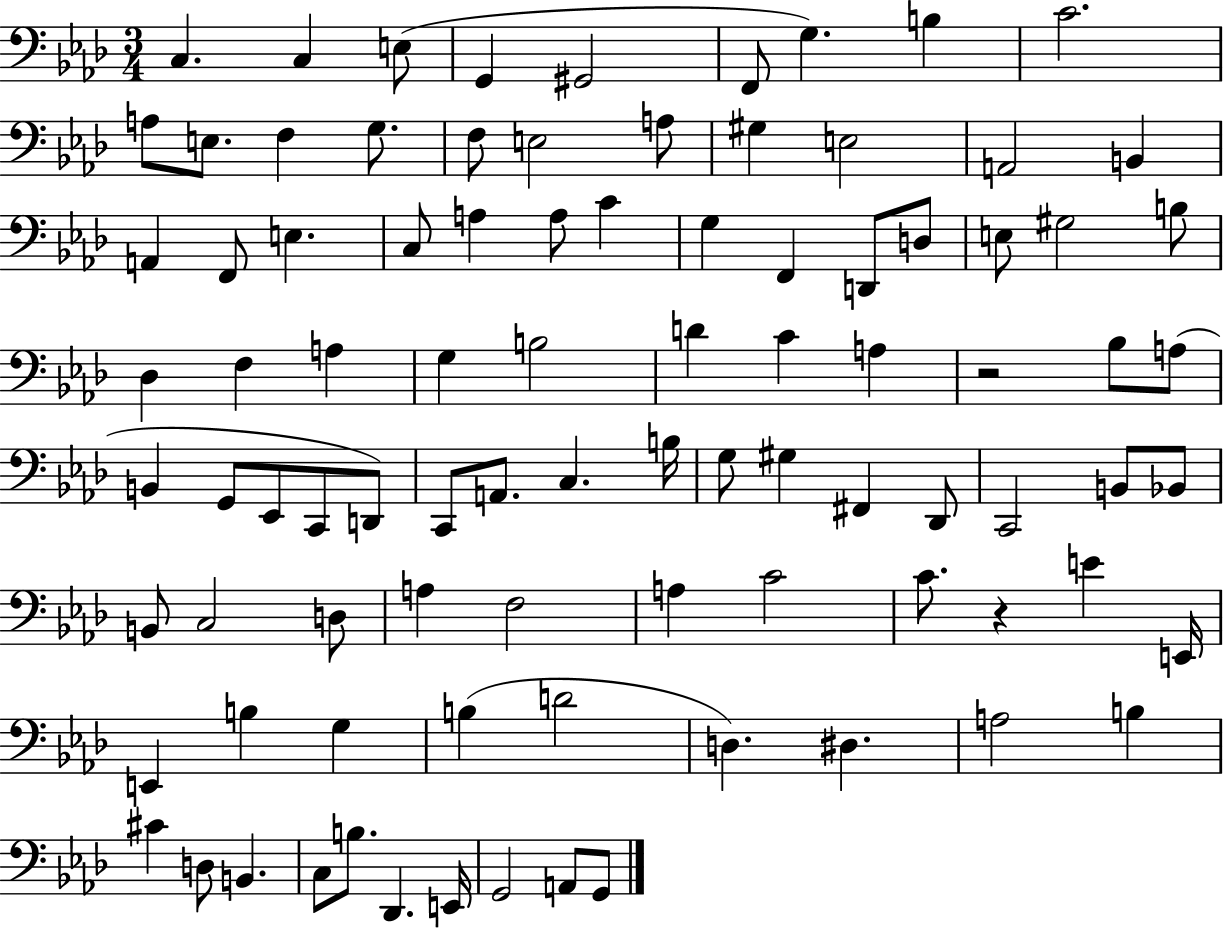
C3/q. C3/q E3/e G2/q G#2/h F2/e G3/q. B3/q C4/h. A3/e E3/e. F3/q G3/e. F3/e E3/h A3/e G#3/q E3/h A2/h B2/q A2/q F2/e E3/q. C3/e A3/q A3/e C4/q G3/q F2/q D2/e D3/e E3/e G#3/h B3/e Db3/q F3/q A3/q G3/q B3/h D4/q C4/q A3/q R/h Bb3/e A3/e B2/q G2/e Eb2/e C2/e D2/e C2/e A2/e. C3/q. B3/s G3/e G#3/q F#2/q Db2/e C2/h B2/e Bb2/e B2/e C3/h D3/e A3/q F3/h A3/q C4/h C4/e. R/q E4/q E2/s E2/q B3/q G3/q B3/q D4/h D3/q. D#3/q. A3/h B3/q C#4/q D3/e B2/q. C3/e B3/e. Db2/q. E2/s G2/h A2/e G2/e